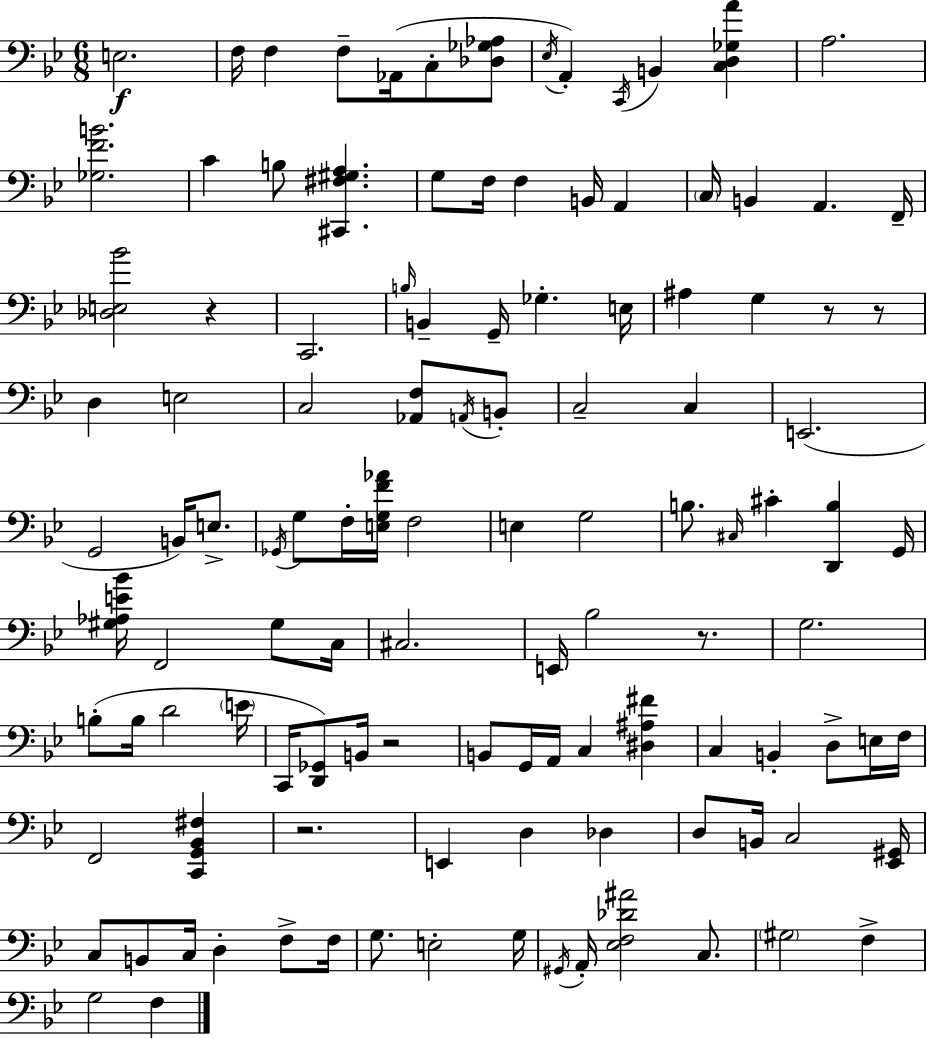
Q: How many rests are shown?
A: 6